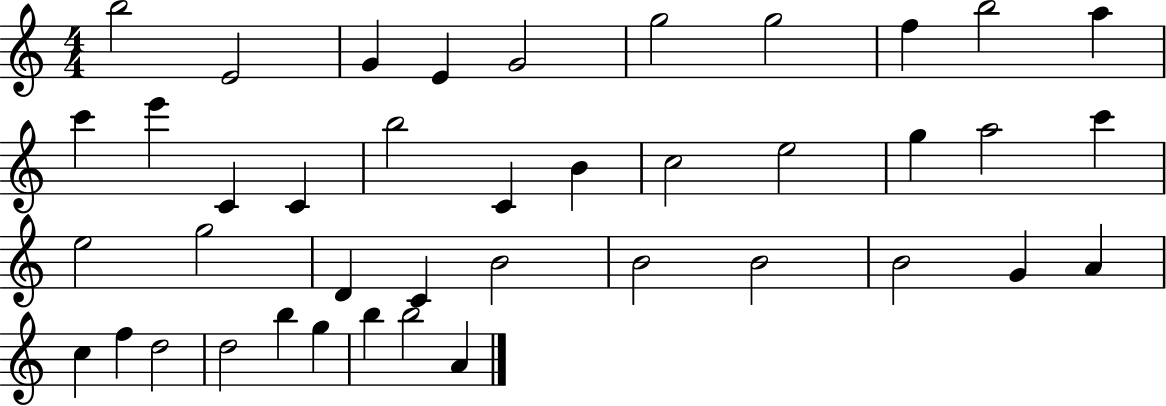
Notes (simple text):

B5/h E4/h G4/q E4/q G4/h G5/h G5/h F5/q B5/h A5/q C6/q E6/q C4/q C4/q B5/h C4/q B4/q C5/h E5/h G5/q A5/h C6/q E5/h G5/h D4/q C4/q B4/h B4/h B4/h B4/h G4/q A4/q C5/q F5/q D5/h D5/h B5/q G5/q B5/q B5/h A4/q